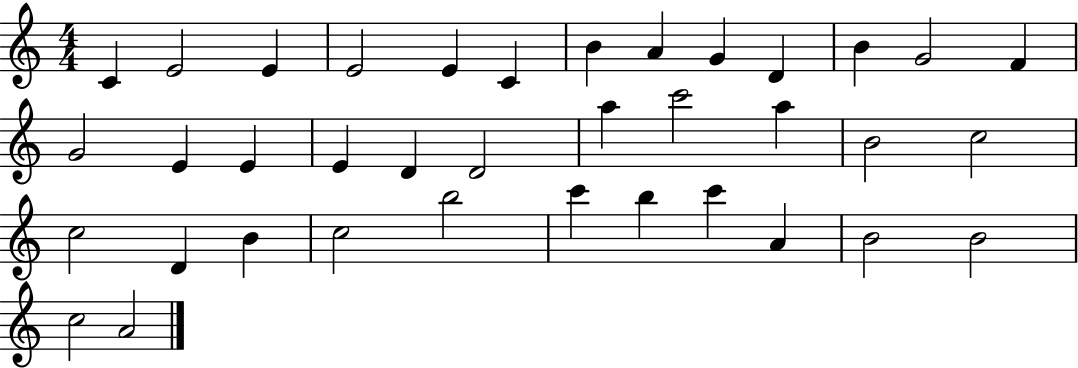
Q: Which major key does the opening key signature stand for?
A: C major